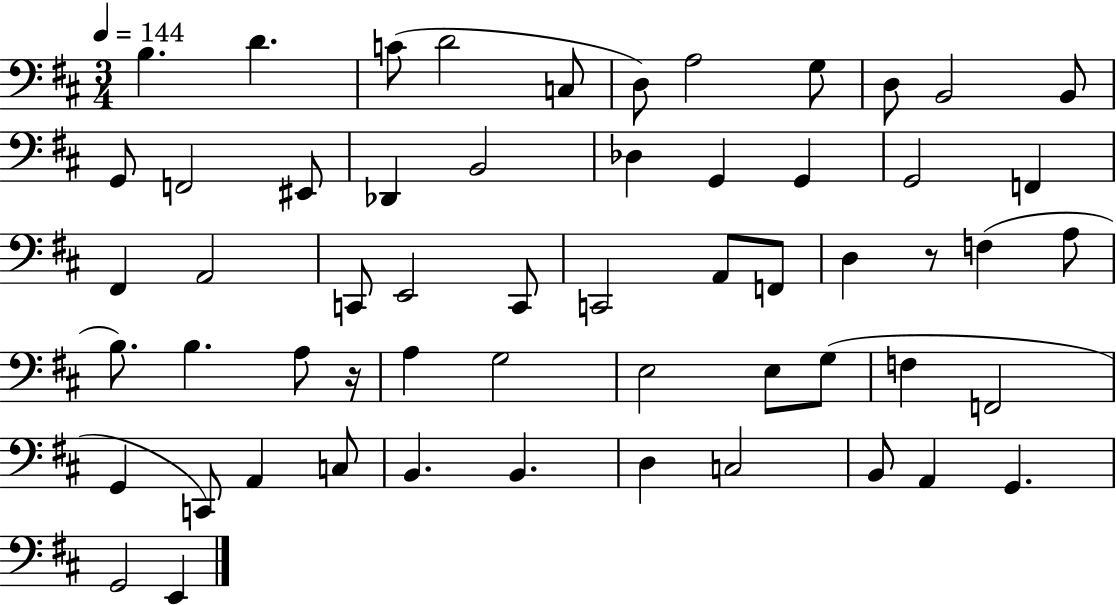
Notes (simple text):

B3/q. D4/q. C4/e D4/h C3/e D3/e A3/h G3/e D3/e B2/h B2/e G2/e F2/h E#2/e Db2/q B2/h Db3/q G2/q G2/q G2/h F2/q F#2/q A2/h C2/e E2/h C2/e C2/h A2/e F2/e D3/q R/e F3/q A3/e B3/e. B3/q. A3/e R/s A3/q G3/h E3/h E3/e G3/e F3/q F2/h G2/q C2/e A2/q C3/e B2/q. B2/q. D3/q C3/h B2/e A2/q G2/q. G2/h E2/q